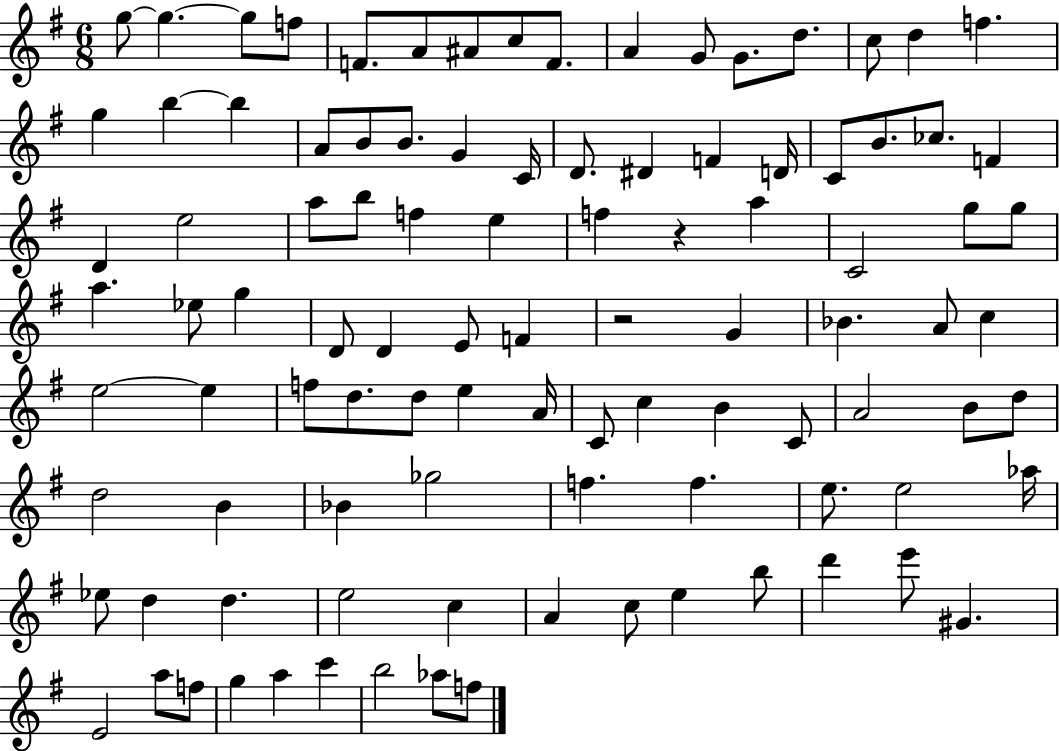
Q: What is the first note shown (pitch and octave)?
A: G5